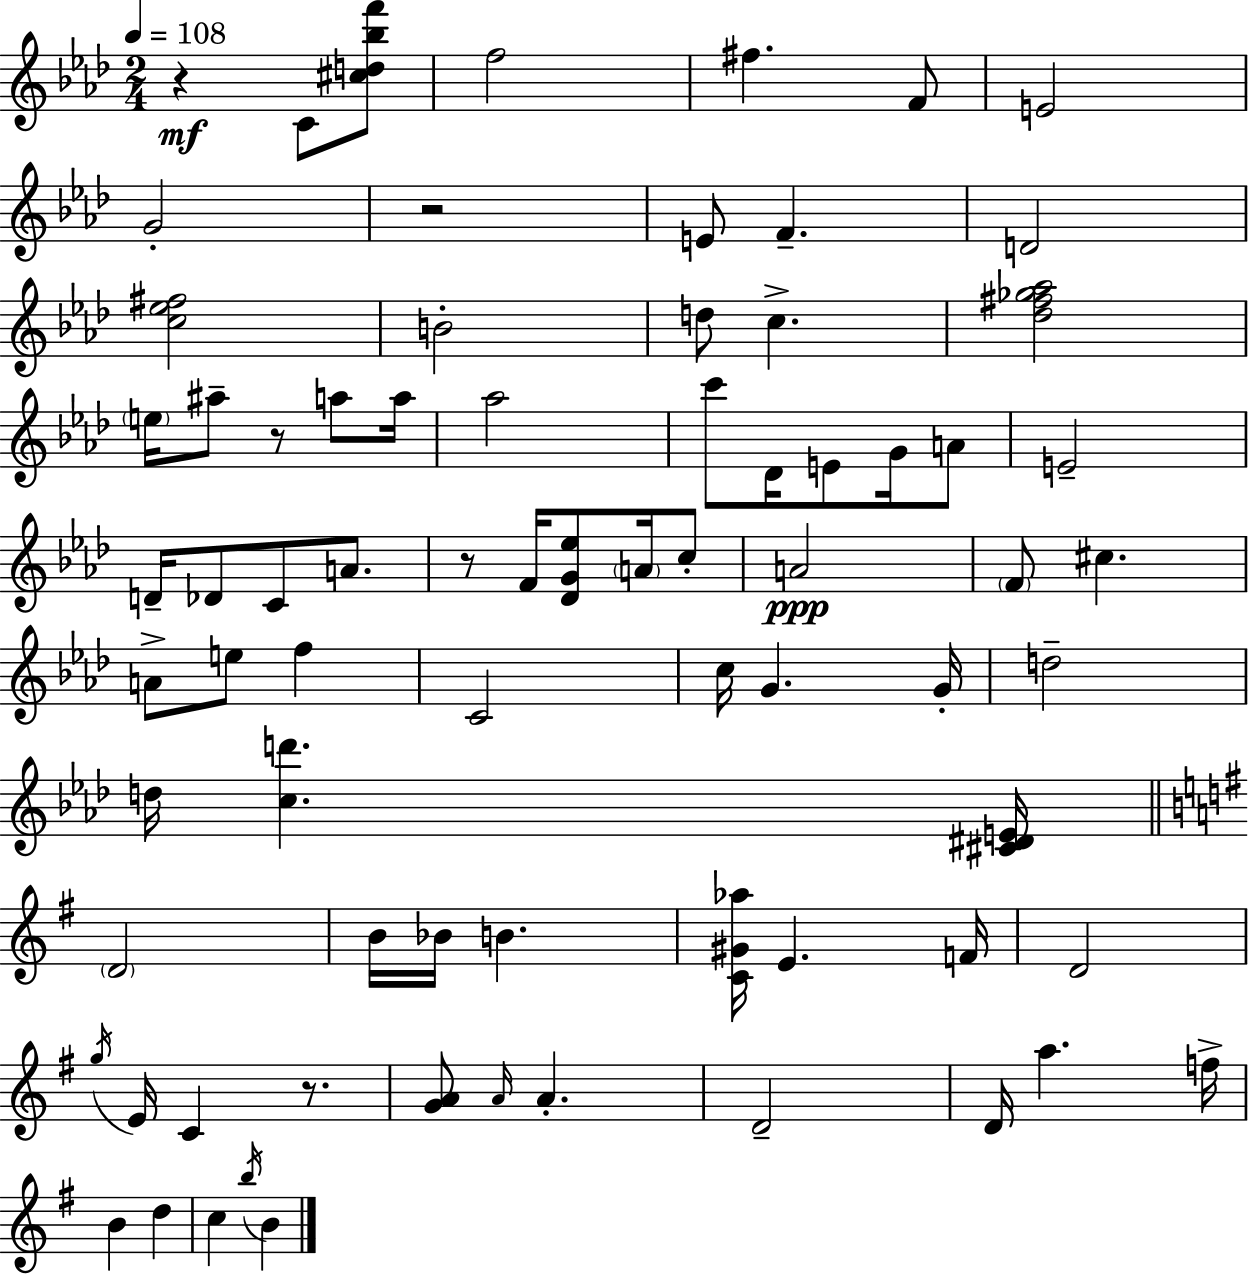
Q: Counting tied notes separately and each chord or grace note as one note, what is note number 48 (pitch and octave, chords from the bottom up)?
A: [C#4,D#4,E4]